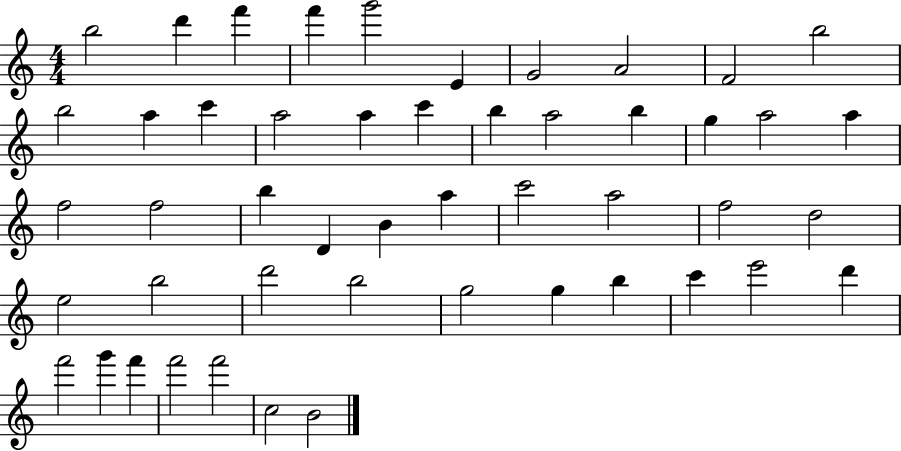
{
  \clef treble
  \numericTimeSignature
  \time 4/4
  \key c \major
  b''2 d'''4 f'''4 | f'''4 g'''2 e'4 | g'2 a'2 | f'2 b''2 | \break b''2 a''4 c'''4 | a''2 a''4 c'''4 | b''4 a''2 b''4 | g''4 a''2 a''4 | \break f''2 f''2 | b''4 d'4 b'4 a''4 | c'''2 a''2 | f''2 d''2 | \break e''2 b''2 | d'''2 b''2 | g''2 g''4 b''4 | c'''4 e'''2 d'''4 | \break f'''2 g'''4 f'''4 | f'''2 f'''2 | c''2 b'2 | \bar "|."
}